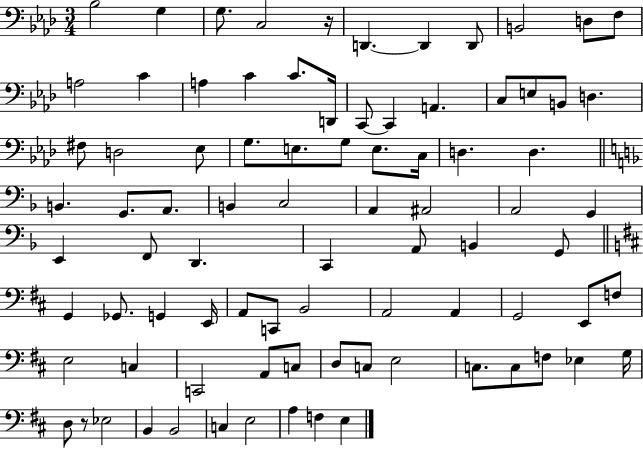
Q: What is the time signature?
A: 3/4